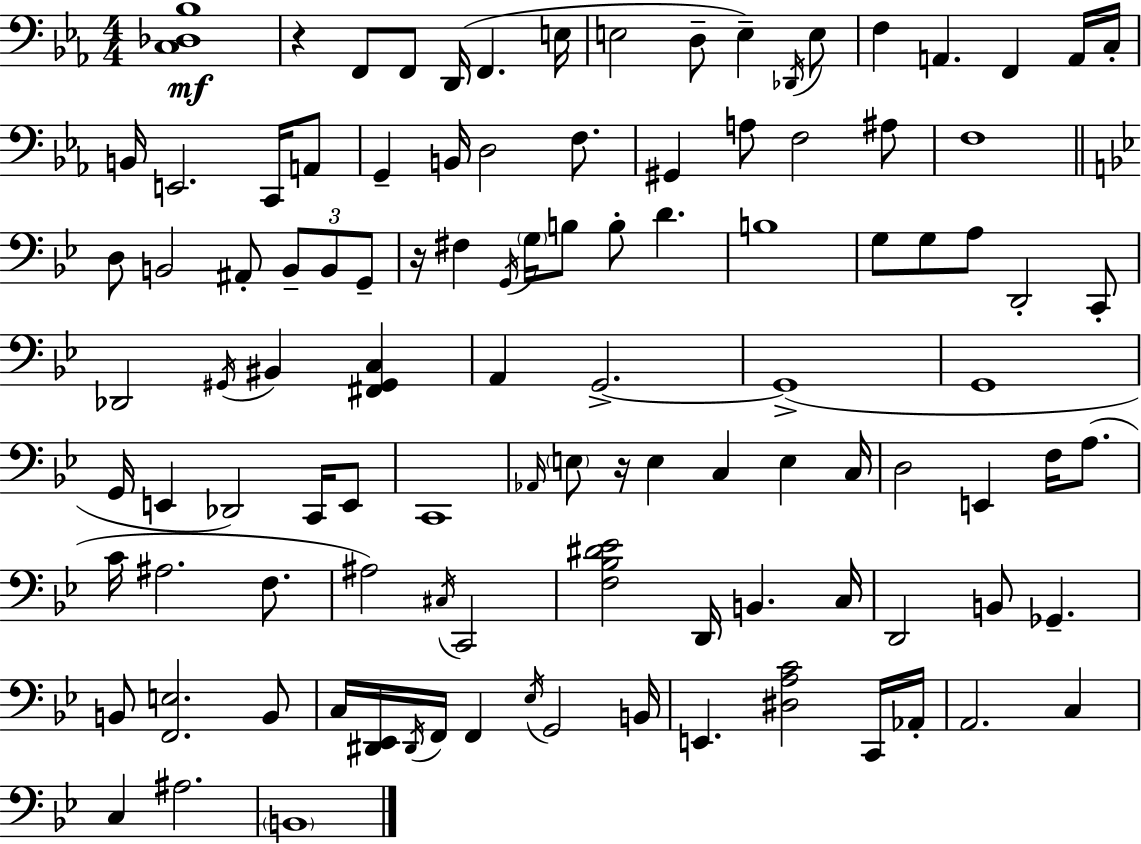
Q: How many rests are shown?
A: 3